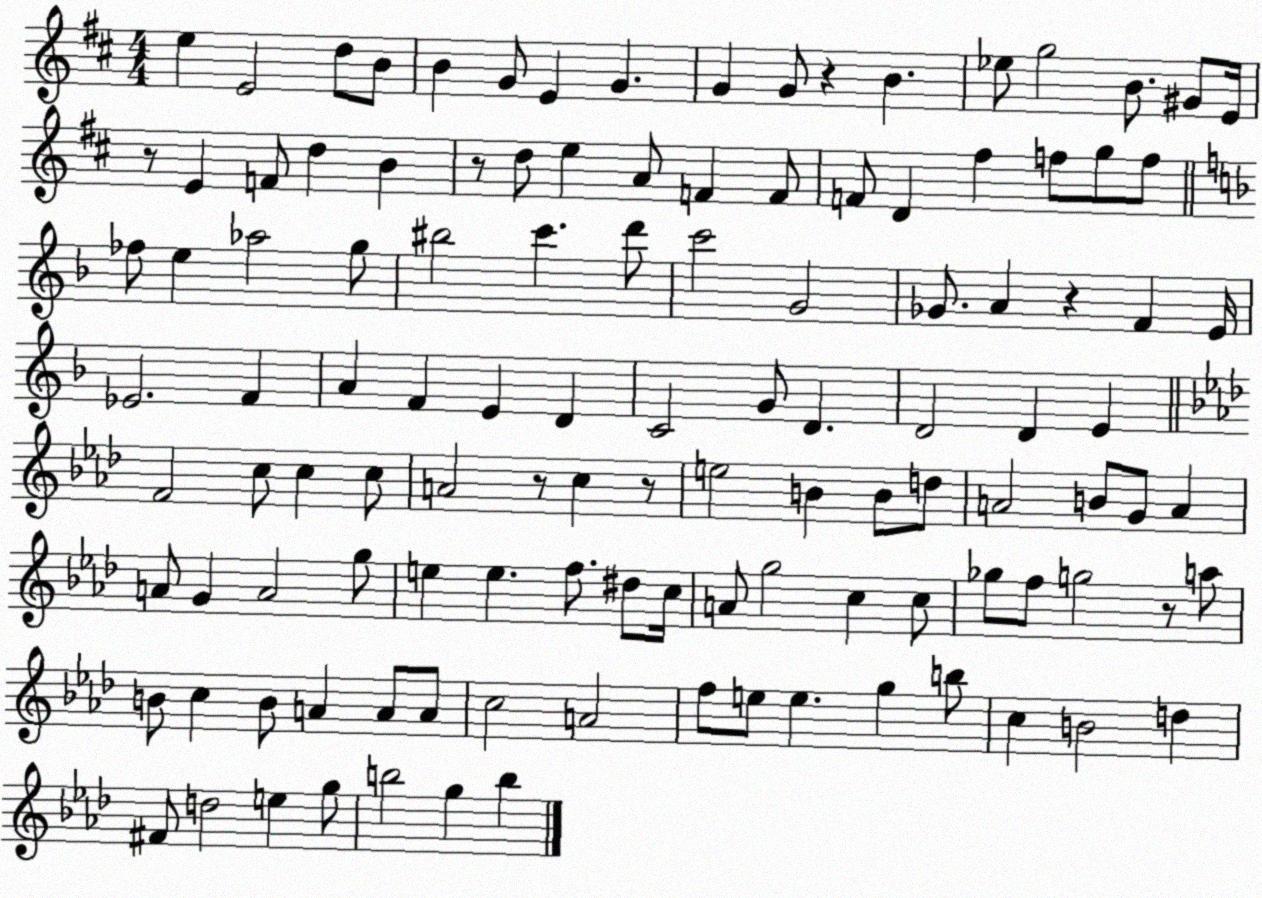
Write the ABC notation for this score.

X:1
T:
M:4/4
L:1/8
K:D
e2 E4 d B | B2 G E2 G3 | G2 G z2 B3 | _e g4 B3/2 ^G =E/2 |
z E2 =F d2 B2 | z d e2 A =F2 =F | =F D2 ^f2 =f g =f ||
K:F
_f e2 _a4 g | ^b4 c'3 d' | c'4 G4 | _G3/2 A2 z2 F2 E/2 |
_E6 F2 | A2 F2 E2 D2 | C4 G D3 | D4 D2 E2 ||
K:Ab
F4 c c2 c | =A4 z c2 z | =e4 =B2 =B =d | =A4 =B G =A2 |
=A G2 =A4 g | =e2 =e3 f3/2 ^d c/2 | =A g4 c2 c | _g f =g4 z =a |
=B c2 =B =A2 =A =A | c4 =A4 | f =e =e3 g2 =b | c2 =B4 =d2 |
^F =d4 =e2 g | =b4 g2 =b2 |]